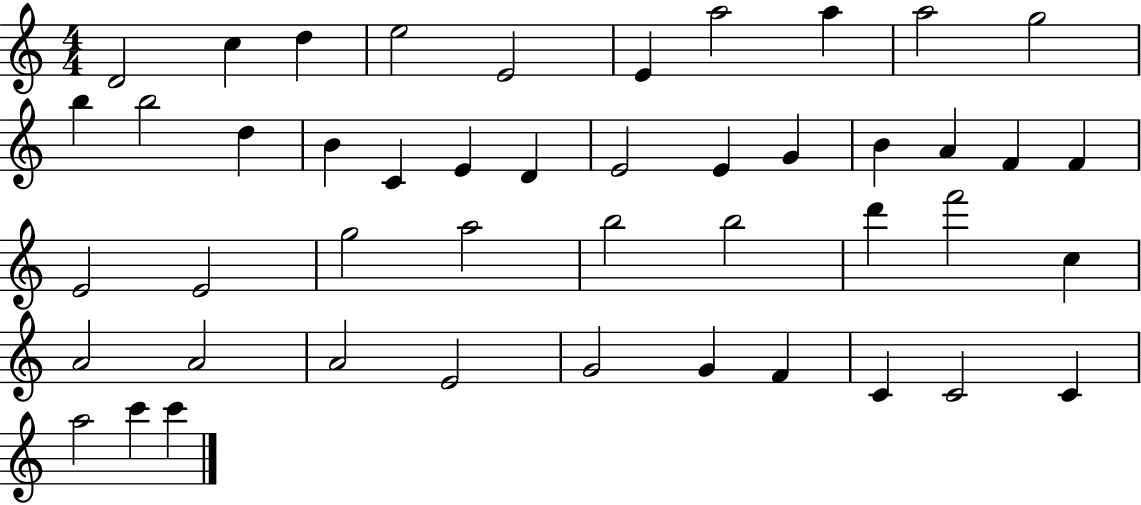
X:1
T:
M:4/4
L:1/8
K:C
D4 c2 d2 | e4 E4 | E2 a4 a2 | a4 g4 |
b2 b4 d2 | B2 C2 E2 D2 | E4 E2 G2 | B2 A2 F2 F2 |
E4 E4 | g4 a4 | b4 b4 | d'2 f'4 c2 |
A4 A4 | A4 E4 | G4 G2 F2 | C2 C4 C2 |
a4 c'2 c'2 |]